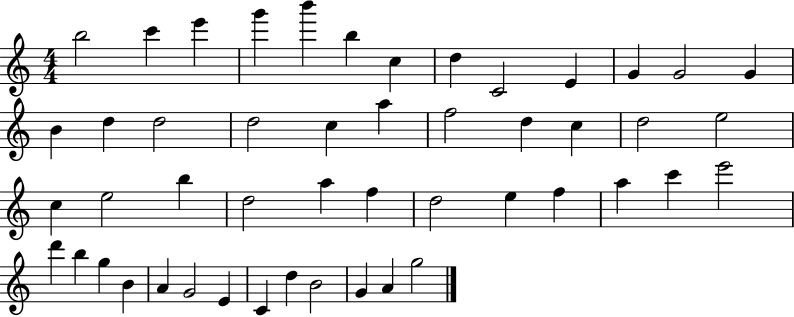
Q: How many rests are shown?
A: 0